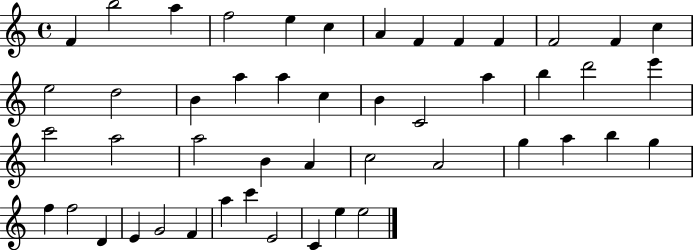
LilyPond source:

{
  \clef treble
  \time 4/4
  \defaultTimeSignature
  \key c \major
  f'4 b''2 a''4 | f''2 e''4 c''4 | a'4 f'4 f'4 f'4 | f'2 f'4 c''4 | \break e''2 d''2 | b'4 a''4 a''4 c''4 | b'4 c'2 a''4 | b''4 d'''2 e'''4 | \break c'''2 a''2 | a''2 b'4 a'4 | c''2 a'2 | g''4 a''4 b''4 g''4 | \break f''4 f''2 d'4 | e'4 g'2 f'4 | a''4 c'''4 e'2 | c'4 e''4 e''2 | \break \bar "|."
}